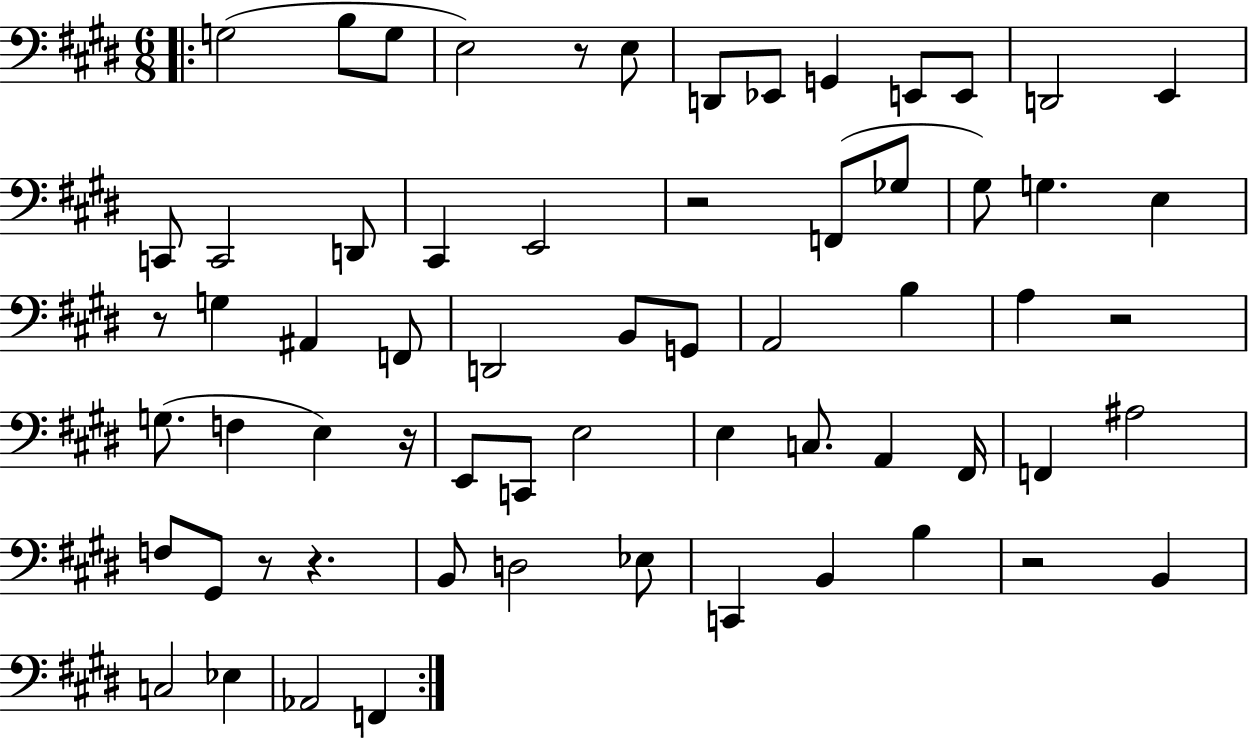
G3/h B3/e G3/e E3/h R/e E3/e D2/e Eb2/e G2/q E2/e E2/e D2/h E2/q C2/e C2/h D2/e C#2/q E2/h R/h F2/e Gb3/e G#3/e G3/q. E3/q R/e G3/q A#2/q F2/e D2/h B2/e G2/e A2/h B3/q A3/q R/h G3/e. F3/q E3/q R/s E2/e C2/e E3/h E3/q C3/e. A2/q F#2/s F2/q A#3/h F3/e G#2/e R/e R/q. B2/e D3/h Eb3/e C2/q B2/q B3/q R/h B2/q C3/h Eb3/q Ab2/h F2/q